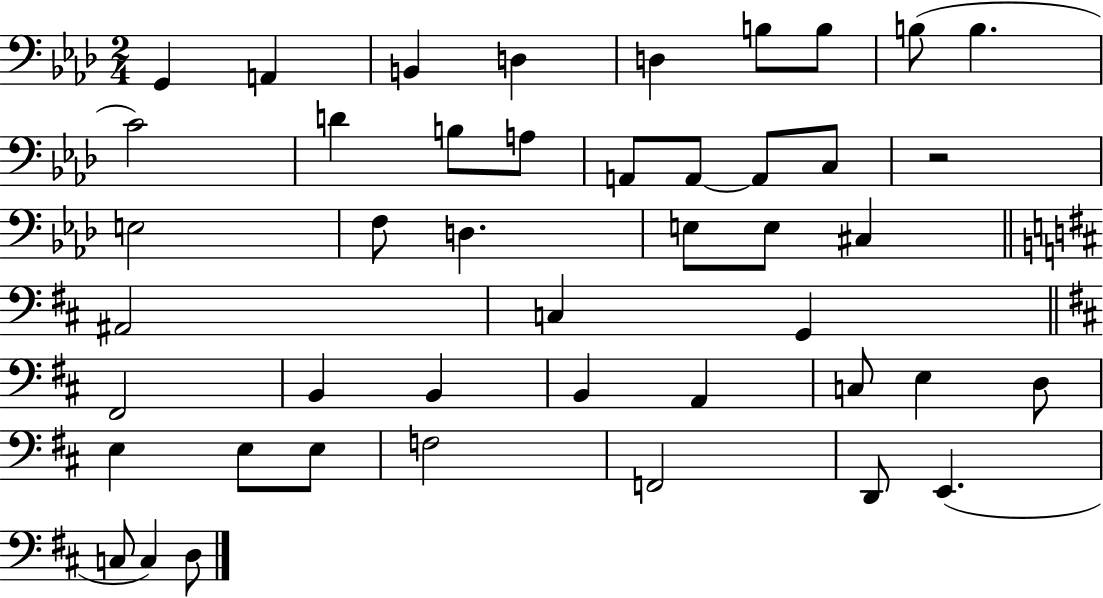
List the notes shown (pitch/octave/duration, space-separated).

G2/q A2/q B2/q D3/q D3/q B3/e B3/e B3/e B3/q. C4/h D4/q B3/e A3/e A2/e A2/e A2/e C3/e R/h E3/h F3/e D3/q. E3/e E3/e C#3/q A#2/h C3/q G2/q F#2/h B2/q B2/q B2/q A2/q C3/e E3/q D3/e E3/q E3/e E3/e F3/h F2/h D2/e E2/q. C3/e C3/q D3/e